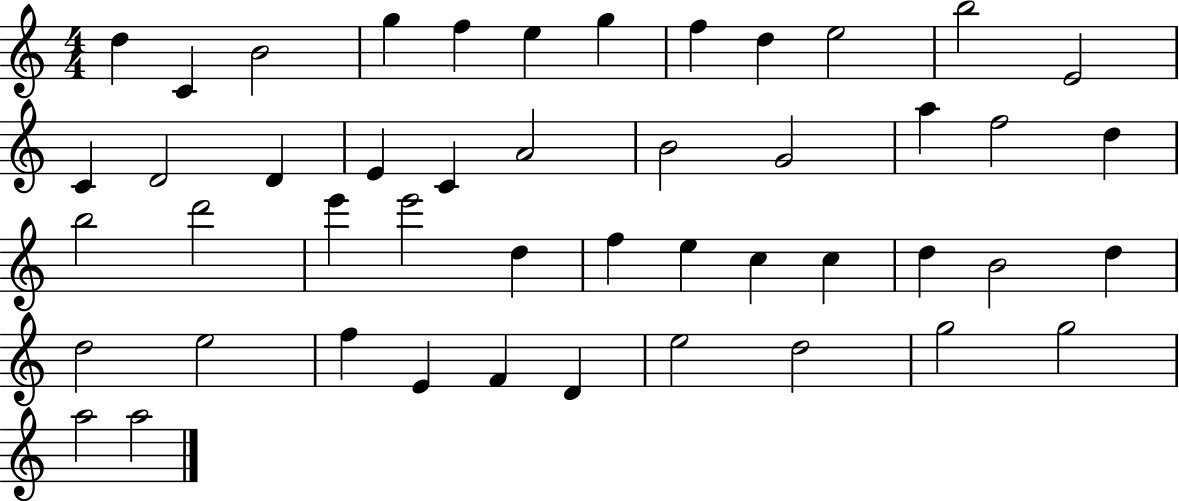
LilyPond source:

{
  \clef treble
  \numericTimeSignature
  \time 4/4
  \key c \major
  d''4 c'4 b'2 | g''4 f''4 e''4 g''4 | f''4 d''4 e''2 | b''2 e'2 | \break c'4 d'2 d'4 | e'4 c'4 a'2 | b'2 g'2 | a''4 f''2 d''4 | \break b''2 d'''2 | e'''4 e'''2 d''4 | f''4 e''4 c''4 c''4 | d''4 b'2 d''4 | \break d''2 e''2 | f''4 e'4 f'4 d'4 | e''2 d''2 | g''2 g''2 | \break a''2 a''2 | \bar "|."
}